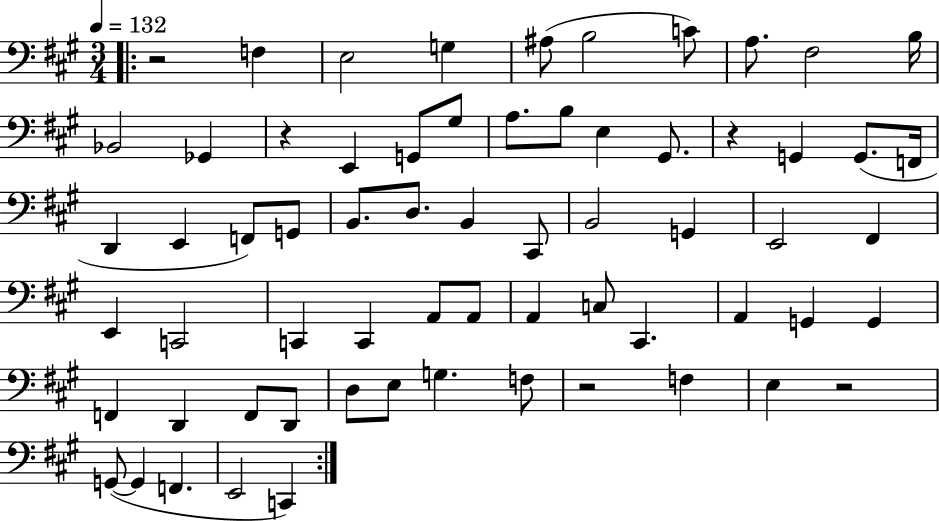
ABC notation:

X:1
T:
M:3/4
L:1/8
Q:1/4=132
K:A clef=bass
|: z4 =F,2 | E,4 =G,2 | (^A, B,4 =C) | A,3/2 F,4 B,/2 |
_B,,4 _G,,2 | z2 E,,2 =G,, ^G, | A,3/2 B, E,2 G,,3/2 | z2 =G,,2 (=G,,3/2 =F,,/2 |
D,,2 E,,2 =F,,) =G,, | B,,3/2 D,3/2 B,,2 C,, | B,,4 =G,,2 | E,,4 F,,2 |
E,,2 =C,,4 | =C,,2 =C,,2 A,, A,, | A,,2 =C, ^C,,3 | A,,2 =G,,2 =G,,2 |
=F,,2 D,,2 =F,, D,, | D, E, =G,3 =F, | z4 =F,2 | E,2 z4 |
(=G,,- =G,,2 =F,,3 | E,,4 =C,,2) :|